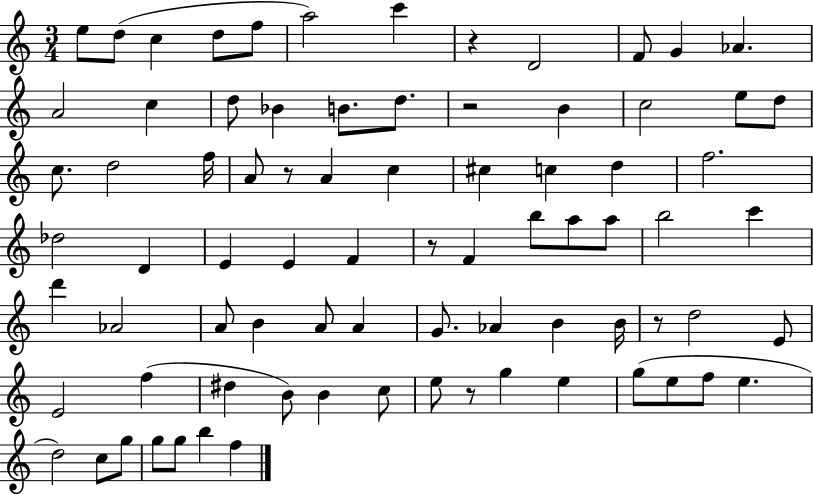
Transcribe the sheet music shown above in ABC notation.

X:1
T:
M:3/4
L:1/8
K:C
e (d c2 d f | a4) c'2 | z2 D4 | F G2 _A3 |
A4 c2 | d _B2 =B3/2 d3/2 | z4 B2 | c4 e d |
c3/2 d4 f/2 | A z A2 c2 | ^c2 =c2 d2 | f6 |
_d4 =D2 | E2 E2 F2 | z F2 b a a | b4 c'2 |
d'2 _A4 | A B2 A A2 | G3/2 _A2 B2 B/2 | z d4 E |
E4 (f2 | ^d2 B) B2 c | e z g2 e2 | (g e f e3 |
d4) c g | g g b2 f2 |]